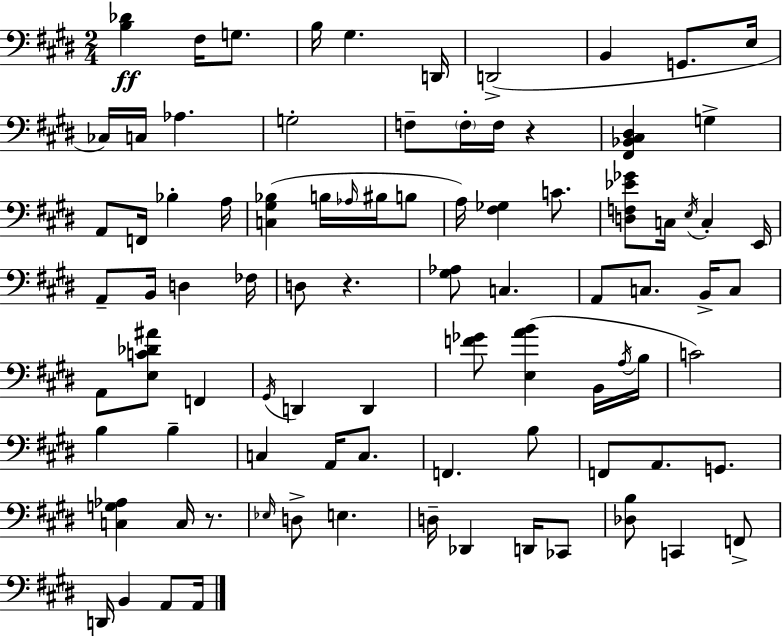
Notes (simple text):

[B3,Db4]/q F#3/s G3/e. B3/s G#3/q. D2/s D2/h B2/q G2/e. E3/s Cb3/s C3/s Ab3/q. G3/h F3/e F3/s F3/s R/q [F#2,Bb2,C#3,D#3]/q G3/q A2/e F2/s Bb3/q A3/s [C3,G#3,Bb3]/q B3/s {Ab3/s} B#3/s B3/e A3/s [F#3,Gb3]/q C4/e. [D3,F3,Eb4,Gb4]/e C3/s {E3/s} C3/q E2/s A2/e B2/s D3/q Fb3/s D3/e R/q. [G#3,Ab3]/e C3/q. A2/e C3/e. B2/s C3/e A2/e [E3,C4,Db4,A#4]/e F2/q {G#2/s} D2/q D2/q [F4,Gb4]/e [E3,A4,B4]/q B2/s {A3/s} B3/s C4/h B3/q B3/q C3/q A2/s C3/e. F2/q. B3/e F2/e A2/e. G2/e. [C3,G3,Ab3]/q C3/s R/e. {Eb3/s} D3/e E3/q. D3/s Db2/q D2/s Cb2/e [Db3,B3]/e C2/q F2/e D2/s B2/q A2/e A2/s